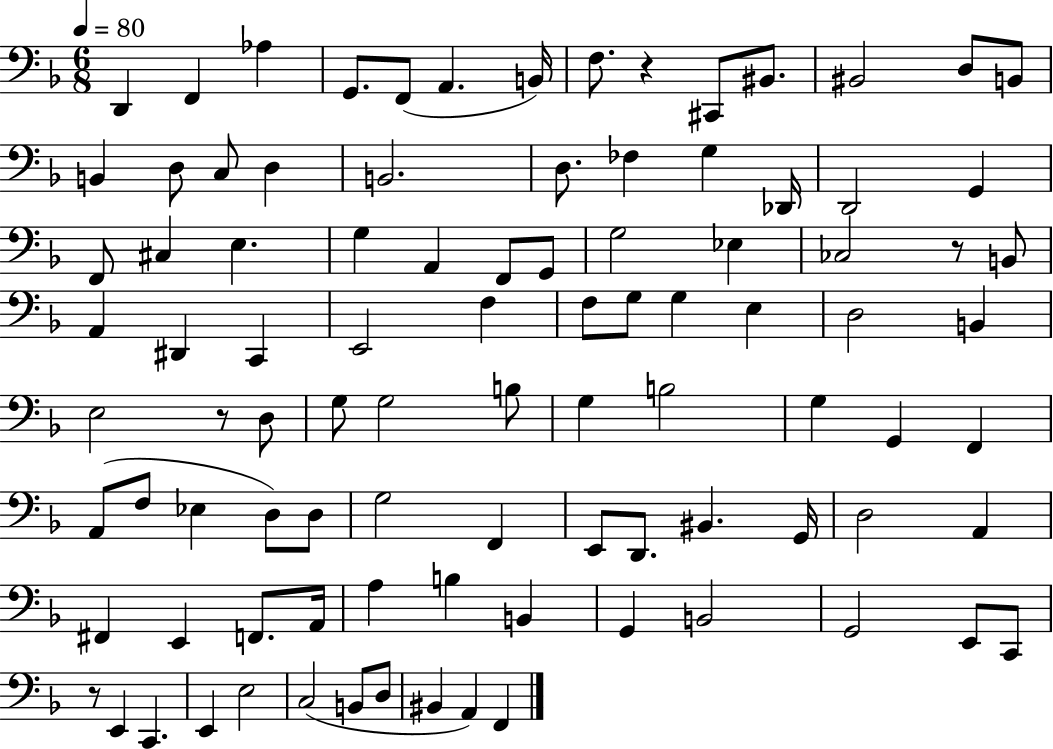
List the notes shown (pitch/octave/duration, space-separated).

D2/q F2/q Ab3/q G2/e. F2/e A2/q. B2/s F3/e. R/q C#2/e B#2/e. B#2/h D3/e B2/e B2/q D3/e C3/e D3/q B2/h. D3/e. Fb3/q G3/q Db2/s D2/h G2/q F2/e C#3/q E3/q. G3/q A2/q F2/e G2/e G3/h Eb3/q Cb3/h R/e B2/e A2/q D#2/q C2/q E2/h F3/q F3/e G3/e G3/q E3/q D3/h B2/q E3/h R/e D3/e G3/e G3/h B3/e G3/q B3/h G3/q G2/q F2/q A2/e F3/e Eb3/q D3/e D3/e G3/h F2/q E2/e D2/e. B#2/q. G2/s D3/h A2/q F#2/q E2/q F2/e. A2/s A3/q B3/q B2/q G2/q B2/h G2/h E2/e C2/e R/e E2/q C2/q. E2/q E3/h C3/h B2/e D3/e B#2/q A2/q F2/q